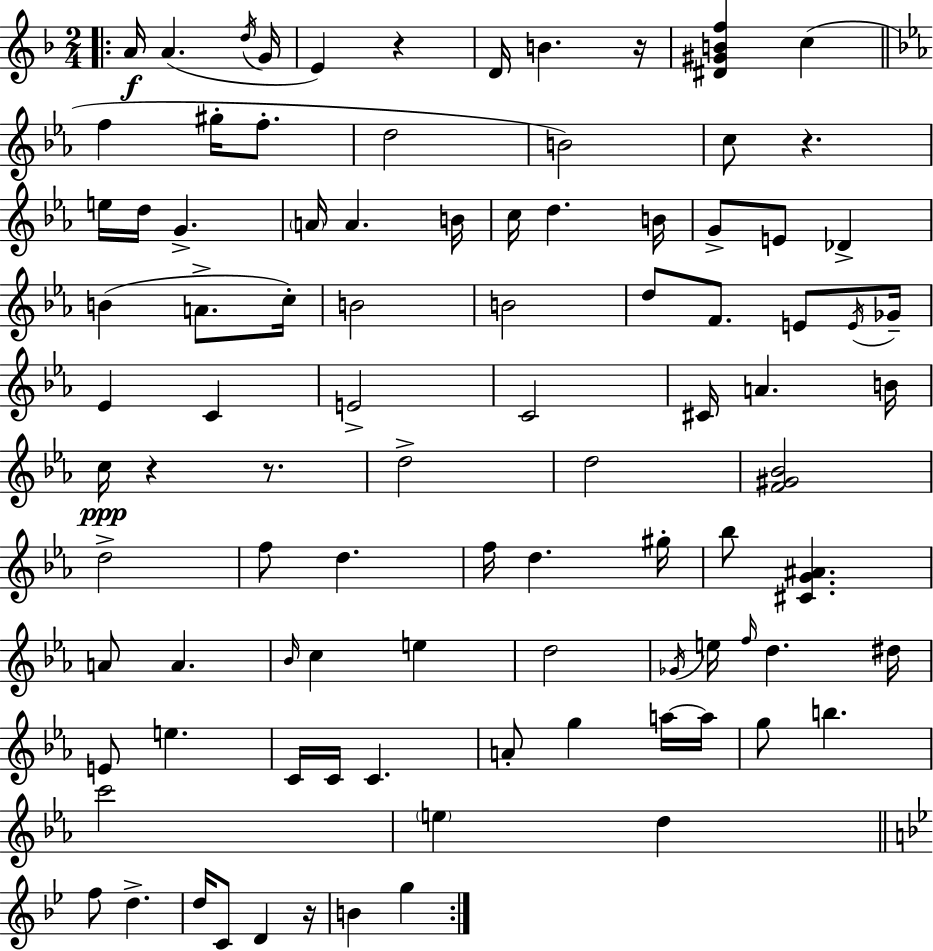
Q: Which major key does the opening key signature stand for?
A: F major